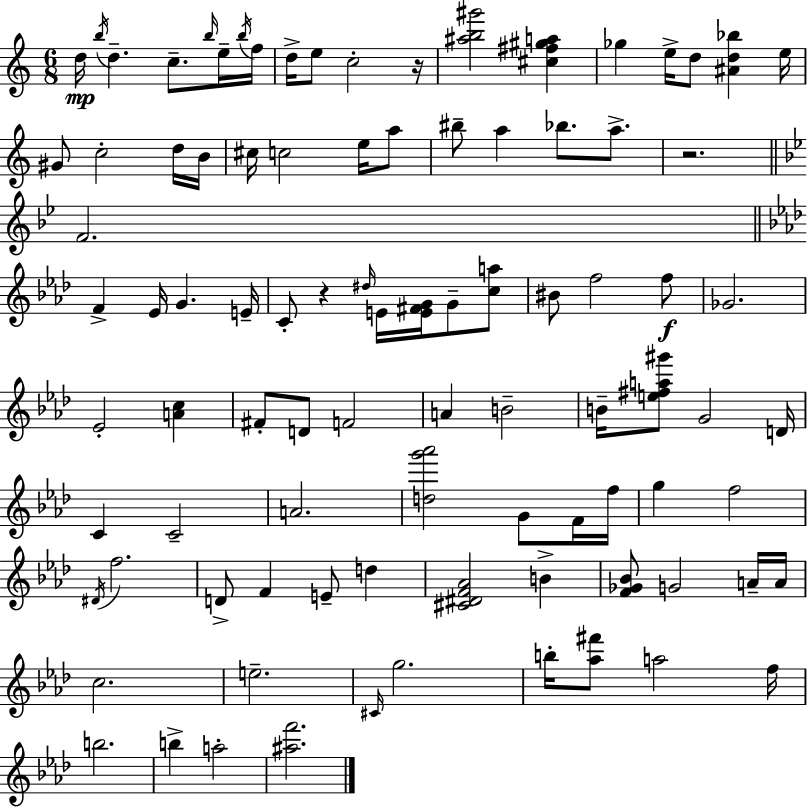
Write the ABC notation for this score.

X:1
T:
M:6/8
L:1/8
K:C
!mp!d/2 {/b/2} !tenuto!d3 !tenuto!c3/2 {b/2} !tenuto!e/2 {/b/2} f/2 | !accent!d/2 e .c4 z/2 | [^ab^g']4 [^c^f^g=a]2 | _g2 !accent!e/2 d [^Ad_b]2 e/2 |
^G .c4 d/2 B/2 | ^c/2 =c4 e/2 a | !tenuto!^b a2 _b3/2 !accent!a3/2 | z6 ||
K:Gm
F6 ||
K:Ab
!accent!F2 E/2 G3 !tenuto!=E/2 | .C z2 {^d/2} =E/2 [=E^FG]/2 !tenuto!G [c=a] | ^B f4 !f!f | _G6 |
.E4 [=Ac]2 | .^F =D =F4 | =A2 !tenuto!=B4 | !tenuto!=B/2 [=e^f=a^g'] =G4 =D/2 |
C2 !tenuto!C4 | =A6 | [=dg'a']4 G F/2 f/2 | g2 f4 |
{/^D/2} f6 | !accent!=D F2 !tenuto!=E =d2 | [^C^DFA]4 !accent!=B2 | [F_GB] =G4 !tenuto!=A/2 =A/2 |
c6 | !tenuto!=e6 | {^C/2} g6 | .=b/2 [a^f'] =a4 =f/2 |
=b6 | !accent!=b2 .=a4 | [^af']6 |]